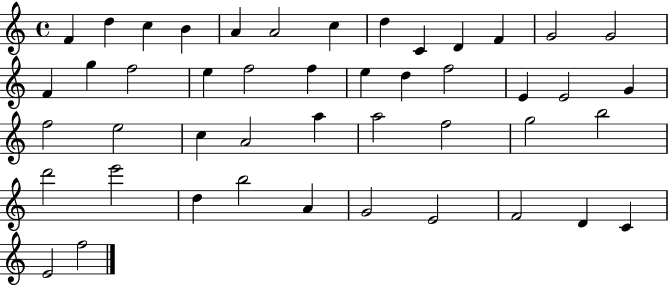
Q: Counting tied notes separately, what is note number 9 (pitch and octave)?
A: C4